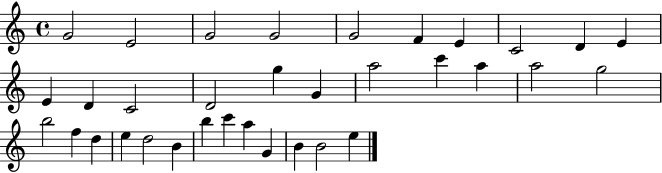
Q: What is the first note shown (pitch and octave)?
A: G4